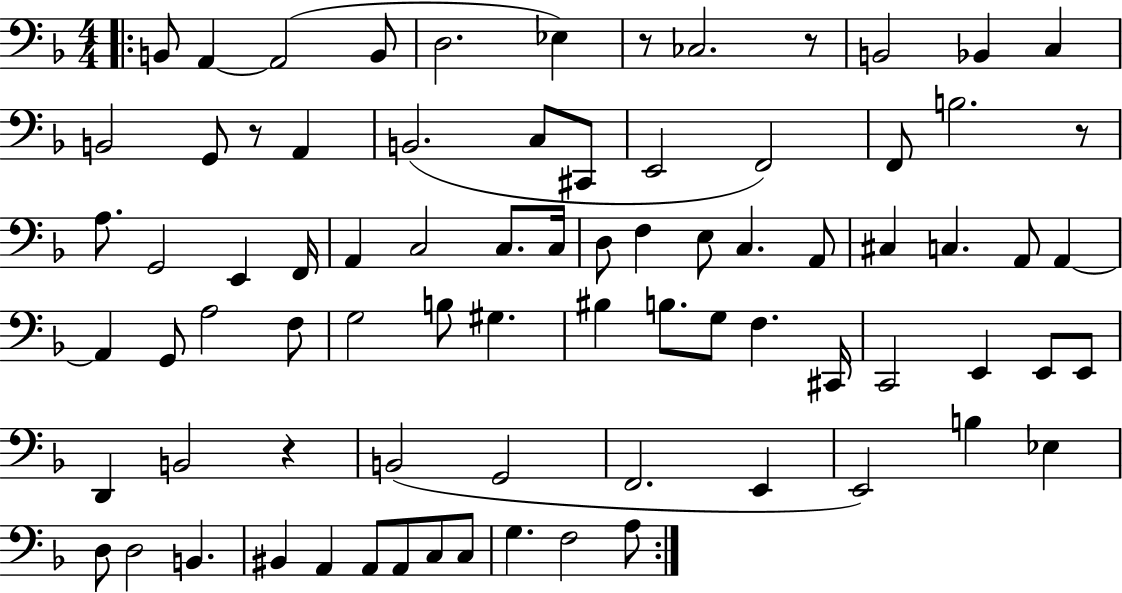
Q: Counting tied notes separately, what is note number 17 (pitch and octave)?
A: E2